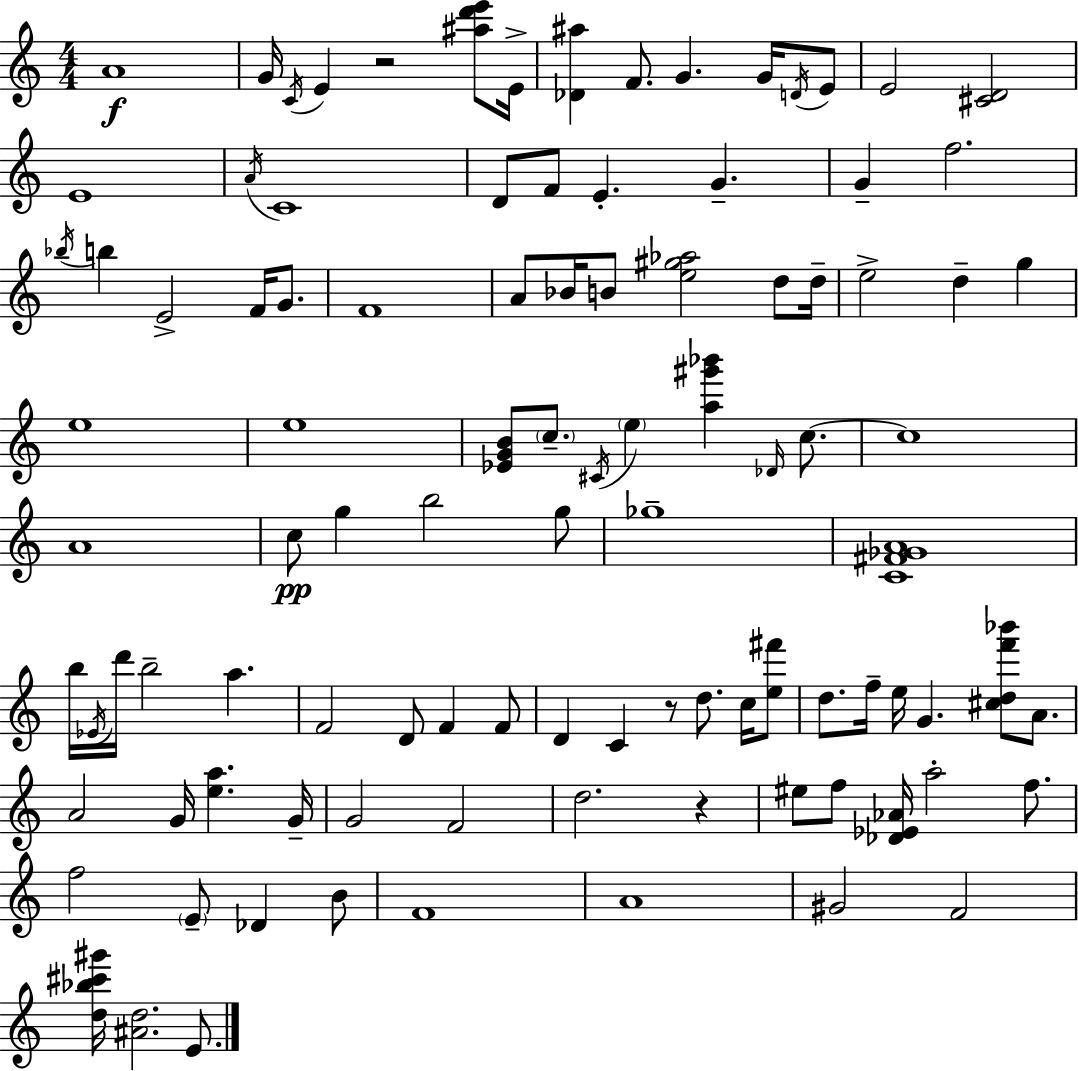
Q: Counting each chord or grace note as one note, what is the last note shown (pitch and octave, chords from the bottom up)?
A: E4